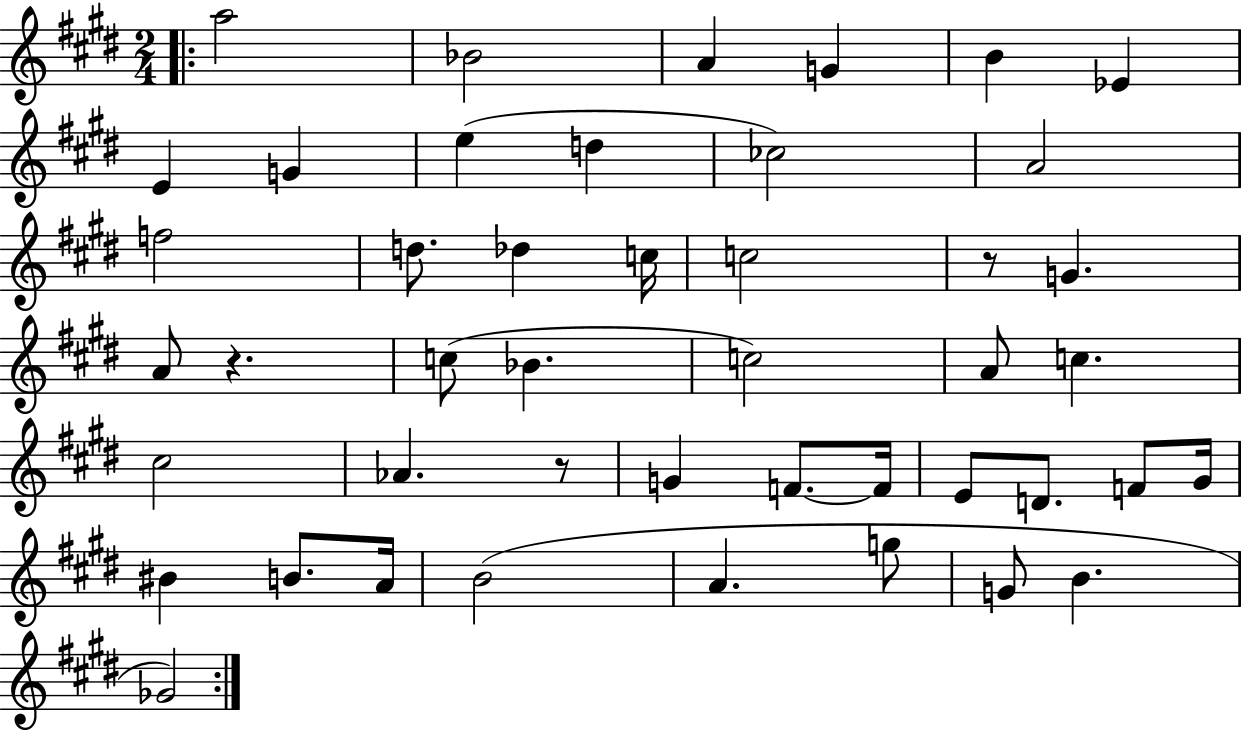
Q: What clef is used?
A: treble